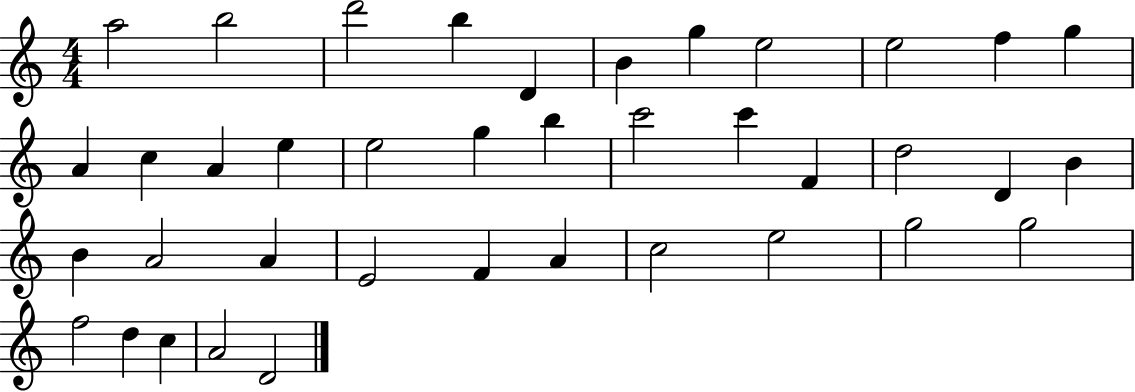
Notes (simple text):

A5/h B5/h D6/h B5/q D4/q B4/q G5/q E5/h E5/h F5/q G5/q A4/q C5/q A4/q E5/q E5/h G5/q B5/q C6/h C6/q F4/q D5/h D4/q B4/q B4/q A4/h A4/q E4/h F4/q A4/q C5/h E5/h G5/h G5/h F5/h D5/q C5/q A4/h D4/h